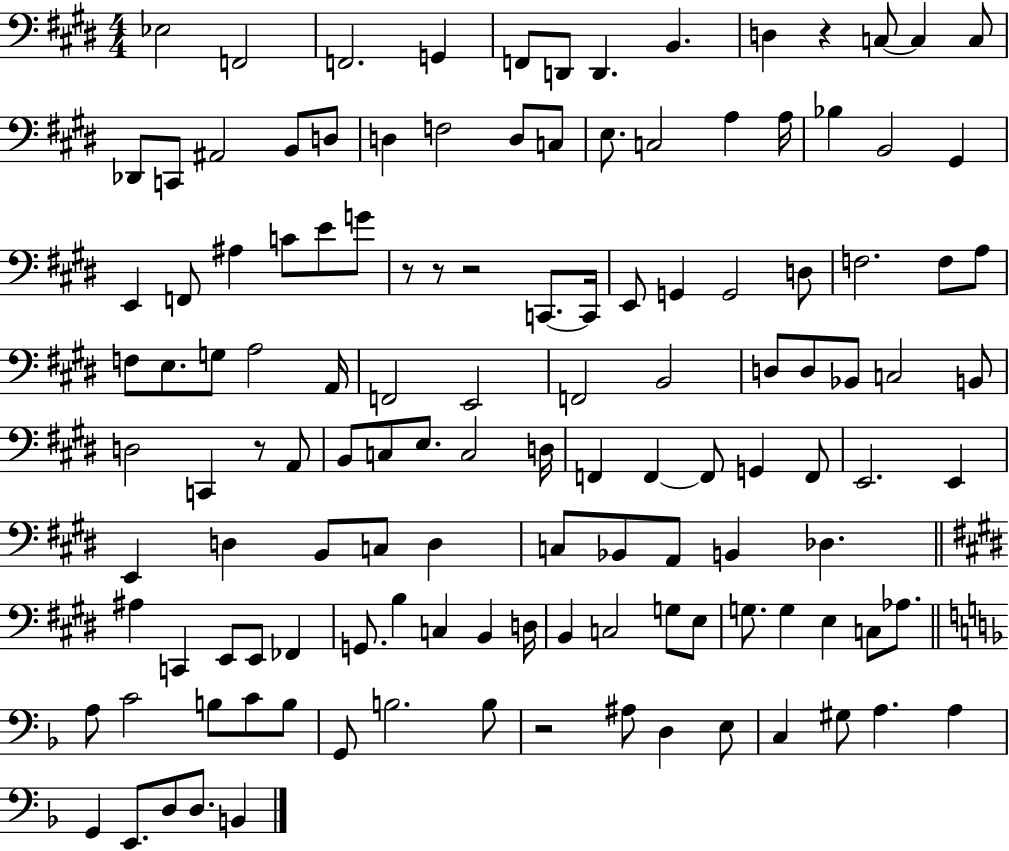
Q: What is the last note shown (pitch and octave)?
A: B2